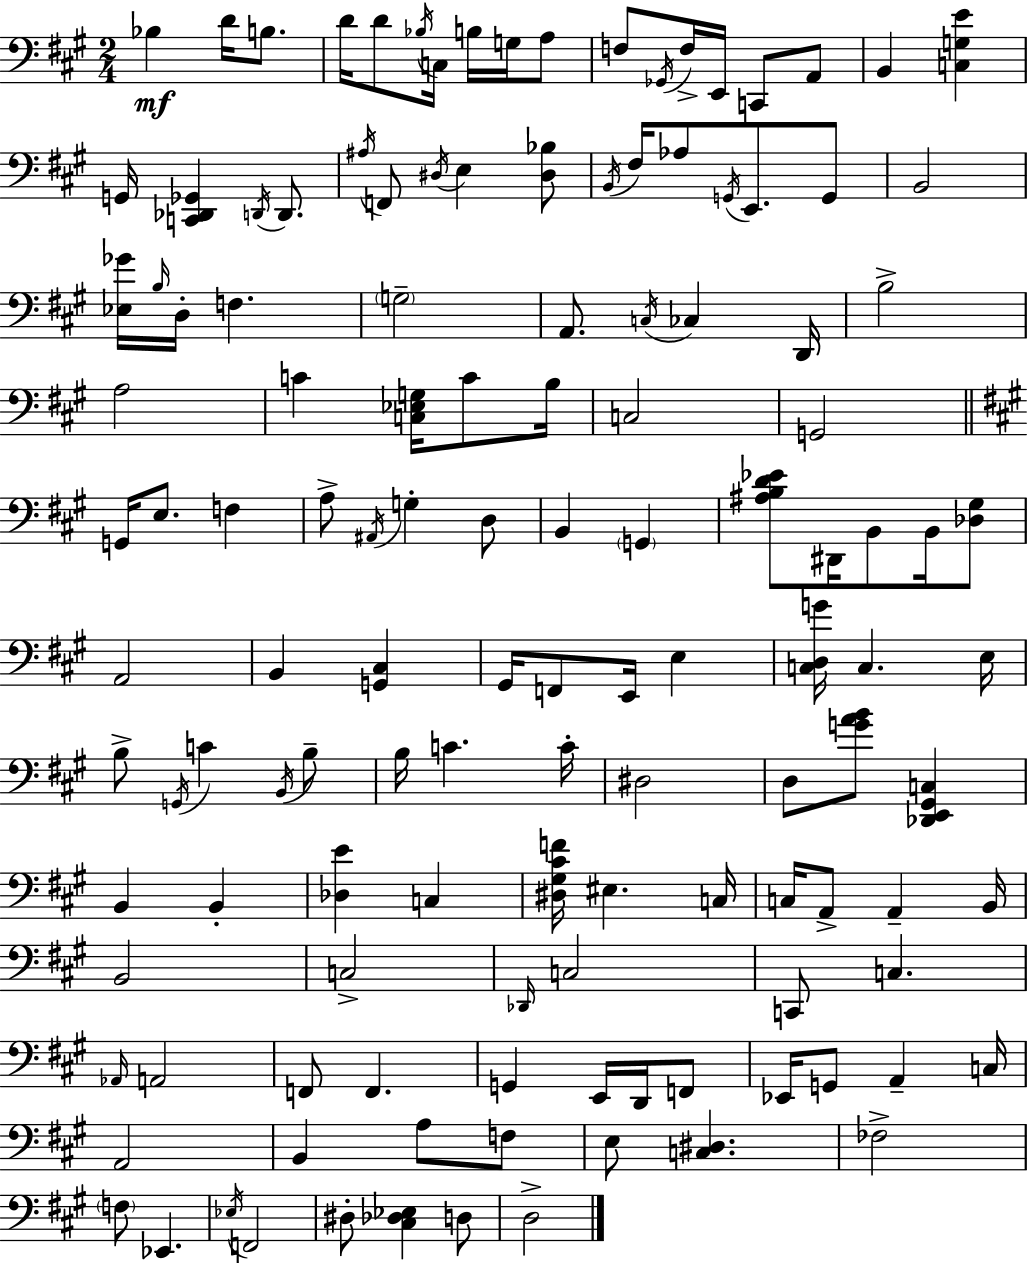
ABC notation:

X:1
T:
M:2/4
L:1/8
K:A clef=bass
!mf!_B,2 D/2 =B,3/2 | D/2 D {/_B,/2} =C,/2 =B,/2 =G,/2 A, | =F, {/_G,,/2} !accent!=F,/2 E,,/2 =C,, A,, | B,,2 [=C,=G,E]2 |
=G,,/2 [=C,,_D,,_G,,]2 {/=D,,/2} =D,,3/2 | {/^A,/2} =F,, {/^D,/2} E,2 [^D,_B,] | {/B,,/2} F,/2 _A, {/=G,,/2} E,,3/2 =G,, | B,,4 |
[_E,_G]/2 {B,/2} .D,/2 =F,3 | !tenuto!=G,4 | A,,3/2 {/=C,/2} _C,2 D,,/2 | !accent!B,4 |
A,4 | =C2 [=C,_E,=G,]/2 =C B,/2 | =C,4 | =G,,4 ||
K:A clef=bass
=G,,/2 E,3/2 =F,2 | !accent!A, {/^A,,/2} .=G,2 D, | B,,2 =G,,2 | [^A,B,D_E] ^D,,/2 B,, B,,/2 [_D,G,] |
A,,4 | B,,2 [=G,,C,]2 | G,,/2 =F,, E,,/2 E,2 | [=C,D,=G]/2 =C,3 E,/2 |
!accent!B, {/=G,,/2} =C2 {/B,,/2} !tenuto!B, | B,/2 =C3 .=C/2 | ^D,4 | D, [=GAB] [_D,,E,,^G,,=C,]2 |
B,,2 .B,,2 | [_D,E]2 =C,2 | [^D,G,C=F]/2 ^E,3 =C,/2 | =C,/2 !accent!A,, !tenuto!A,,2 B,,/2 |
B,,4 | !accent!=C,4 | {_D,,/2} =C,4 | =C,, =C,3 |
{_A,,/2} =A,,4 | =F,, =F,,3 | =G,,2 E,,/2 D,,/2 =F,, | _E,,/2 =G,, !tenuto!A,,2 =C,/2 |
A,,4 | B,,2 A, =F, | E, [=C,^D,]3 | !accent!_F,4 |
=F, _E,,3 | {/_E,/2} =F,,4 | .^D, [C,_D,_E,]2 =D, | !accent!D,4 |]